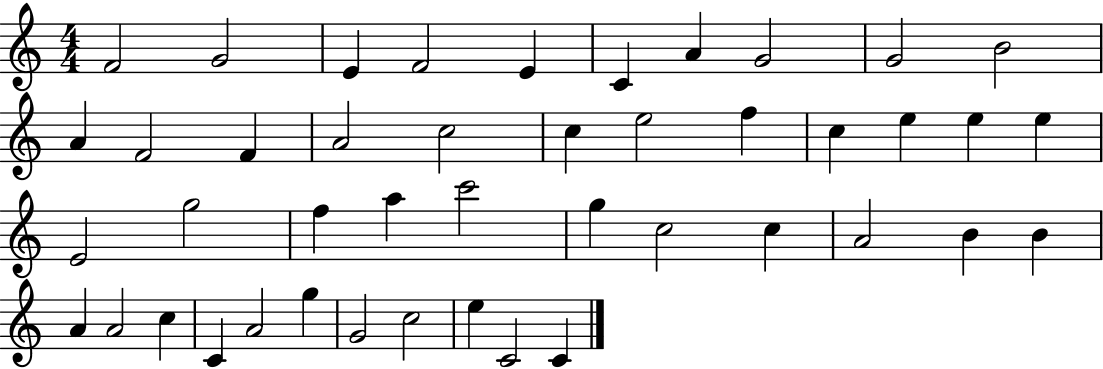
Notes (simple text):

F4/h G4/h E4/q F4/h E4/q C4/q A4/q G4/h G4/h B4/h A4/q F4/h F4/q A4/h C5/h C5/q E5/h F5/q C5/q E5/q E5/q E5/q E4/h G5/h F5/q A5/q C6/h G5/q C5/h C5/q A4/h B4/q B4/q A4/q A4/h C5/q C4/q A4/h G5/q G4/h C5/h E5/q C4/h C4/q